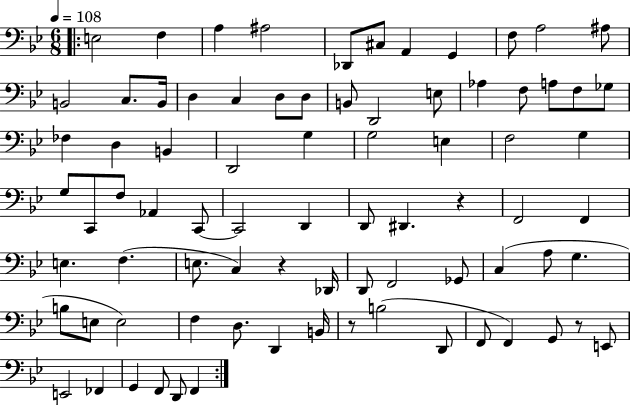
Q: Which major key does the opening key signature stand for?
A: Bb major